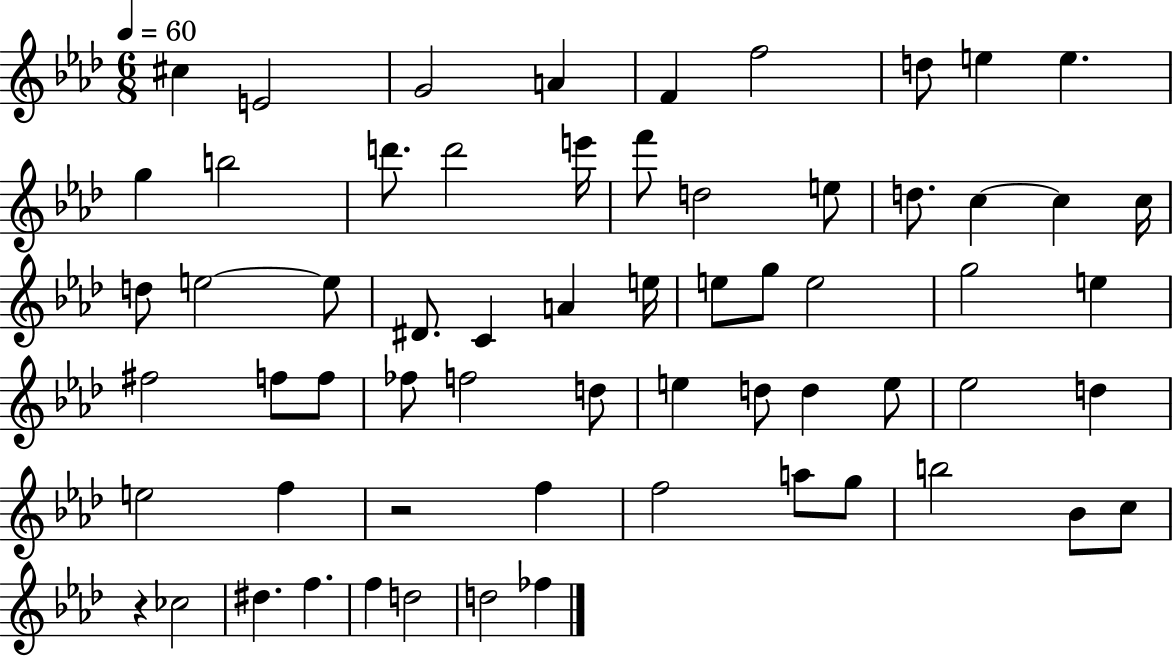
C#5/q E4/h G4/h A4/q F4/q F5/h D5/e E5/q E5/q. G5/q B5/h D6/e. D6/h E6/s F6/e D5/h E5/e D5/e. C5/q C5/q C5/s D5/e E5/h E5/e D#4/e. C4/q A4/q E5/s E5/e G5/e E5/h G5/h E5/q F#5/h F5/e F5/e Fb5/e F5/h D5/e E5/q D5/e D5/q E5/e Eb5/h D5/q E5/h F5/q R/h F5/q F5/h A5/e G5/e B5/h Bb4/e C5/e R/q Cb5/h D#5/q. F5/q. F5/q D5/h D5/h Fb5/q